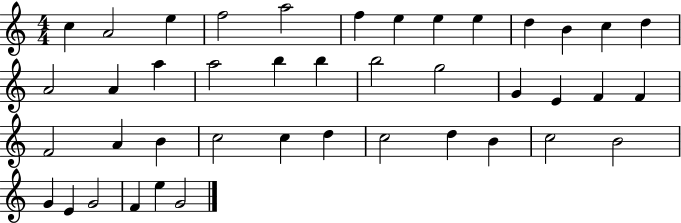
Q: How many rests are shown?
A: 0